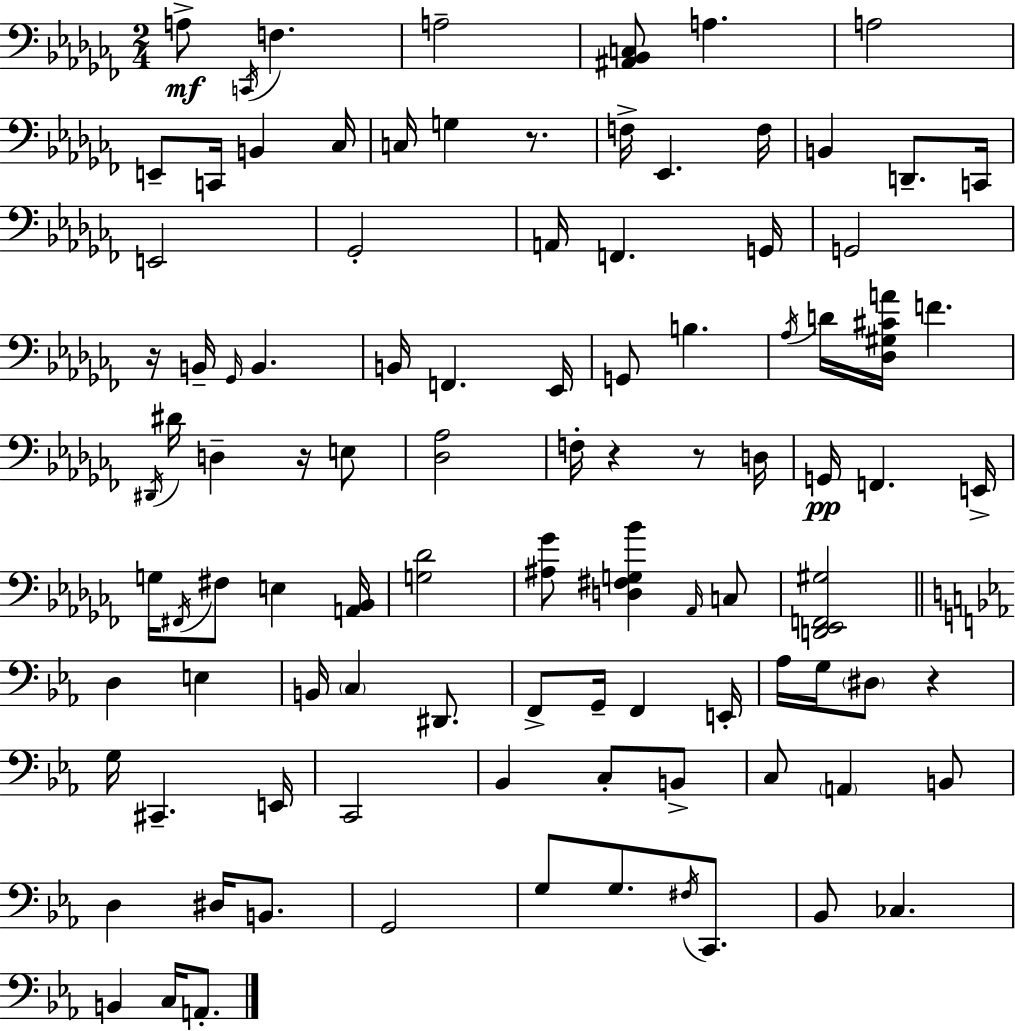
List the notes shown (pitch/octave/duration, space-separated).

A3/e {C2/s} F3/q. A3/h [A#2,Bb2,C3]/e A3/q. A3/h E2/e C2/s B2/q Cb3/s C3/s G3/q R/e. F3/s Eb2/q. F3/s B2/q D2/e. C2/s E2/h Gb2/h A2/s F2/q. G2/s G2/h R/s B2/s {Gb2/s} B2/q. B2/s F2/q. Eb2/s G2/e B3/q. {Ab3/s} D4/s [Db3,G#3,C#4,A4]/s F4/q. {D#2/s} D#4/s D3/q R/s E3/e [Db3,Ab3]/h F3/s R/q R/e D3/s G2/s F2/q. E2/s G3/s {F#2/s} F#3/e E3/q [A2,Bb2]/s [G3,Db4]/h [A#3,Gb4]/e [D3,F#3,G3,Bb4]/q {Ab2/s} C3/e [D2,Eb2,F2,G#3]/h D3/q E3/q B2/s C3/q D#2/e. F2/e G2/s F2/q E2/s Ab3/s G3/s D#3/e R/q G3/s C#2/q. E2/s C2/h Bb2/q C3/e B2/e C3/e A2/q B2/e D3/q D#3/s B2/e. G2/h G3/e G3/e. {F#3/s} C2/e. Bb2/e Cb3/q. B2/q C3/s A2/e.